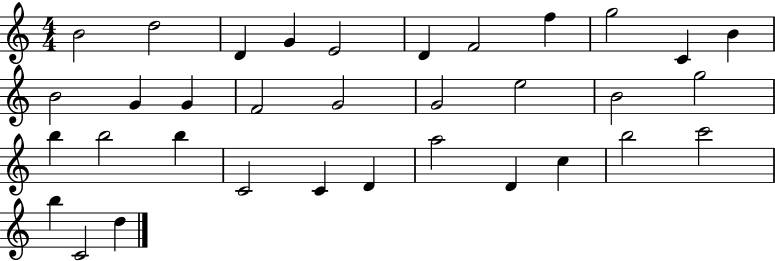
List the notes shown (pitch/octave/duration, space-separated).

B4/h D5/h D4/q G4/q E4/h D4/q F4/h F5/q G5/h C4/q B4/q B4/h G4/q G4/q F4/h G4/h G4/h E5/h B4/h G5/h B5/q B5/h B5/q C4/h C4/q D4/q A5/h D4/q C5/q B5/h C6/h B5/q C4/h D5/q